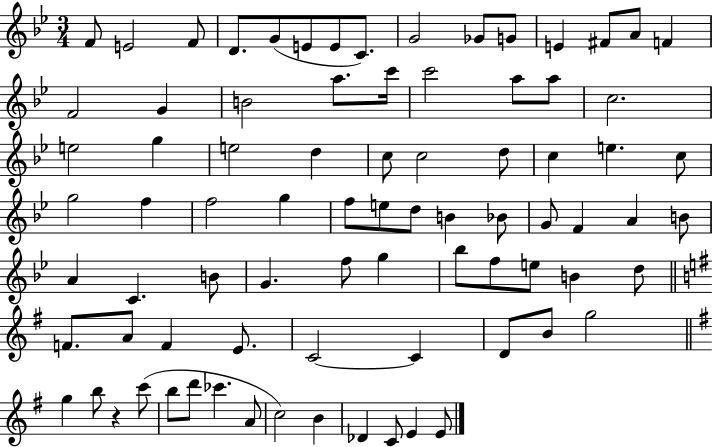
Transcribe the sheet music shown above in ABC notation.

X:1
T:
M:3/4
L:1/8
K:Bb
F =E4 F | D3/2 (G =E =E C3/2) | G4 _G =G | =E2 ^F A =F2 |
F4 G2 | =B4 a3/2 c'/2 | c'4 a a | c6 |
=e4 g2 | =e4 d2 | c c4 d | c2 =e3 c |
g4 f2 | f4 g2 | f =e d =B2 _B | G F2 A2 =B |
A2 C3 =B | G3 f g2 | b f =e =B2 d ||
K:G
=F3/2 A =F2 E3/2 | C4- C2 | D B g4 ||
K:G
g2 b z2 (c' | b d' _c'3 A | c4) B2 | _D2 C E2 E |]